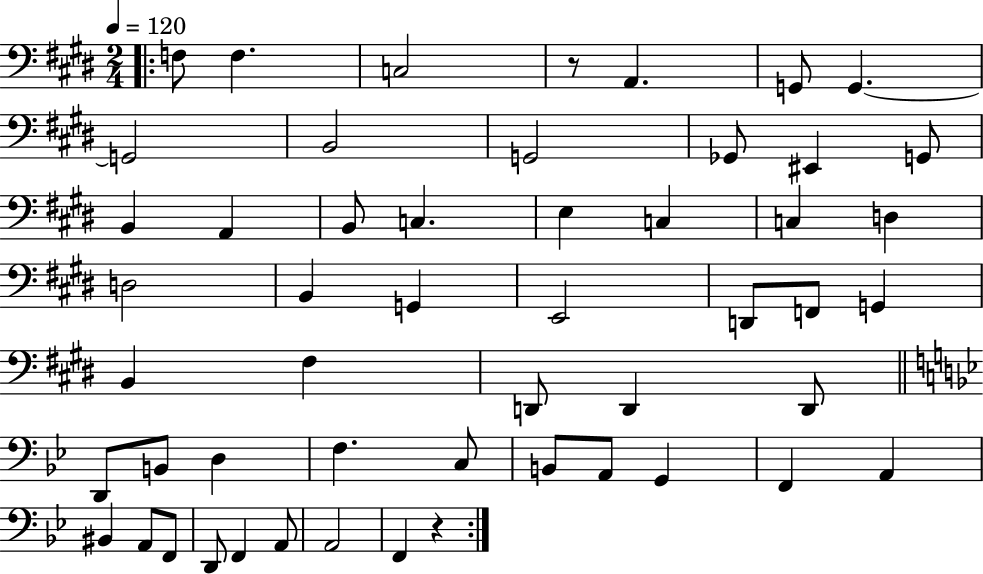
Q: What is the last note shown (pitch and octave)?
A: F2